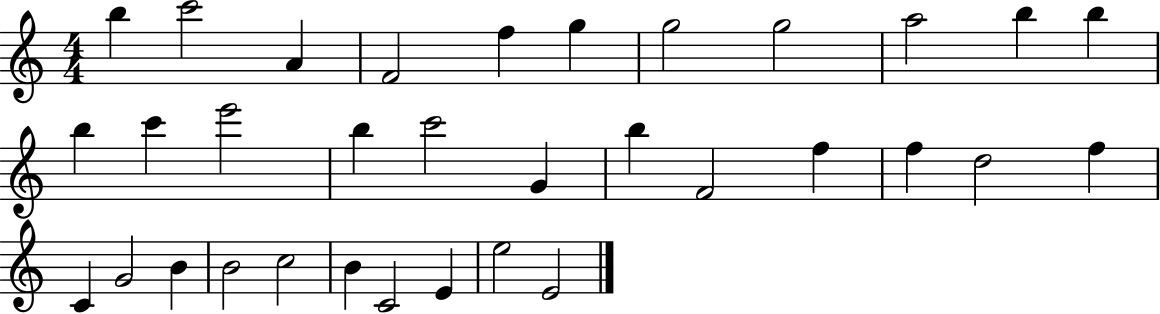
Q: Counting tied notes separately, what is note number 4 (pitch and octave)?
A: F4